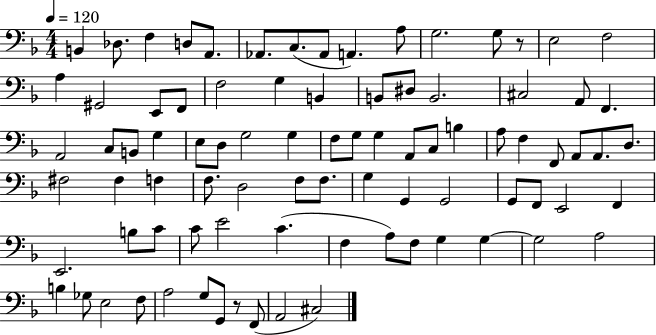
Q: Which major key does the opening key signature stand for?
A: F major